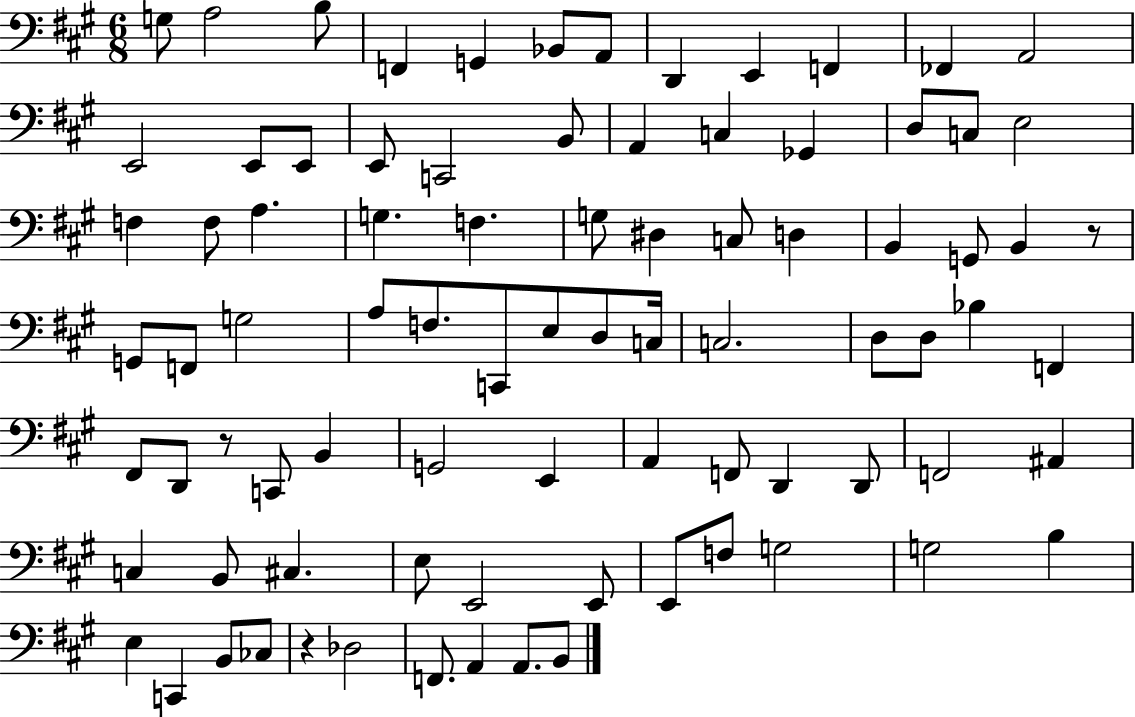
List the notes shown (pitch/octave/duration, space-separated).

G3/e A3/h B3/e F2/q G2/q Bb2/e A2/e D2/q E2/q F2/q Fb2/q A2/h E2/h E2/e E2/e E2/e C2/h B2/e A2/q C3/q Gb2/q D3/e C3/e E3/h F3/q F3/e A3/q. G3/q. F3/q. G3/e D#3/q C3/e D3/q B2/q G2/e B2/q R/e G2/e F2/e G3/h A3/e F3/e. C2/e E3/e D3/e C3/s C3/h. D3/e D3/e Bb3/q F2/q F#2/e D2/e R/e C2/e B2/q G2/h E2/q A2/q F2/e D2/q D2/e F2/h A#2/q C3/q B2/e C#3/q. E3/e E2/h E2/e E2/e F3/e G3/h G3/h B3/q E3/q C2/q B2/e Cb3/e R/q Db3/h F2/e. A2/q A2/e. B2/e